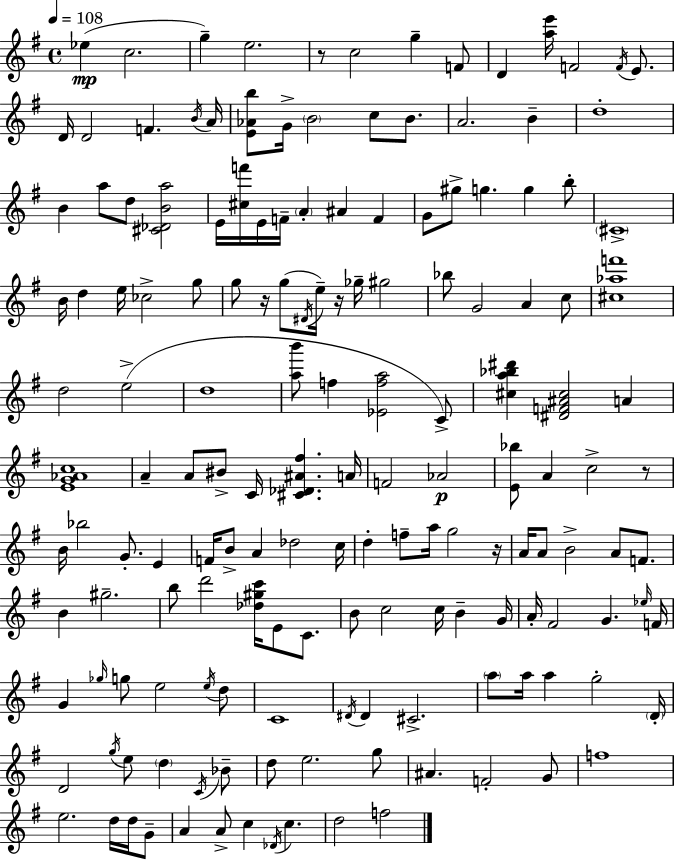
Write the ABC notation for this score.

X:1
T:
M:C
L:1/8
Q:1/4=108
K:Em
(!mp!_e2 c6 | !tenuto!g2) e6 | z c4 !tenuto!g2 =F | D2 [ae']/2 =F4 {/=F/2} E3/2 |
D/2 D4 =F3 {/B/2} A/2 | [E_Ab] !accent!G/2 B4 c B3/2 | A6 !tenuto!B2 | .d8 |
B2 a d [^C_DBa]4 | E/2 [^c=f']/2 E/2 !tenuto!=F/2 .A2 ^A2 =F2 | G !accent!^g =g3 =g2 .b | !accent!^C8 |
B/2 d2 e/2 !accent!_c4 g | g z/2 (g {/^D/2} !tenuto!e/2) z/2 !tenuto!_g/2 ^g4 | _b G4 A2 c | [^c_a=f']8 |
d4 (!accent!e4 | d8 | [ab'] =f2 [_E=fa]4 !accent!C) | [^ca_b^d']2 [^D=F^A^c]4 =A2 |
[EG_Ac]8 | !tenuto!A2 A !accent!^B C/2 [^C_D^Af]3 =A/2 | =F4 !p!_A4 | [E_b] A2 !accent!c4 z |
B/2 _b4 .G3/2 E2 | =F/2 !accent!B A2 _d4 c/2 | .d2 !tenuto!=f a/2 g4 z/2 | A/2 A !accent!B4 A =F3/2 |
B2 !tenuto!^g6 | b d'4 [_d^gc']/2 E C3/2 | B c4 c/2 !tenuto!B2 G/2 | .A/2 F4 G3 {_e/2} =F/2 |
G2 {_g/2} =g e4 {/e/2} d | C8 | {/^D/2} ^D2 !accent!^C6 | a a/2 a2 .g4 .D/2 |
D4 {/g/2} e d2 {/C/2} !tenuto!_B | d e6 g | ^A3 .=F4 G | =f8 |
e6 d/2 d/2 !tenuto!G | A2 !accent!A c2 {/_D/2} c3 | d4 =f4 |]